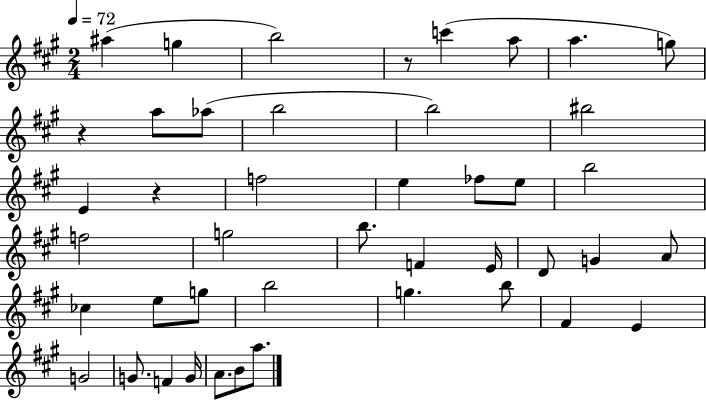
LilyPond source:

{
  \clef treble
  \numericTimeSignature
  \time 2/4
  \key a \major
  \tempo 4 = 72
  ais''4( g''4 | b''2) | r8 c'''4( a''8 | a''4. g''8) | \break r4 a''8 aes''8( | b''2 | b''2) | bis''2 | \break e'4 r4 | f''2 | e''4 fes''8 e''8 | b''2 | \break f''2 | g''2 | b''8. f'4 e'16 | d'8 g'4 a'8 | \break ces''4 e''8 g''8 | b''2 | g''4. b''8 | fis'4 e'4 | \break g'2 | g'8. f'4 g'16 | a'8. b'8 a''8. | \bar "|."
}